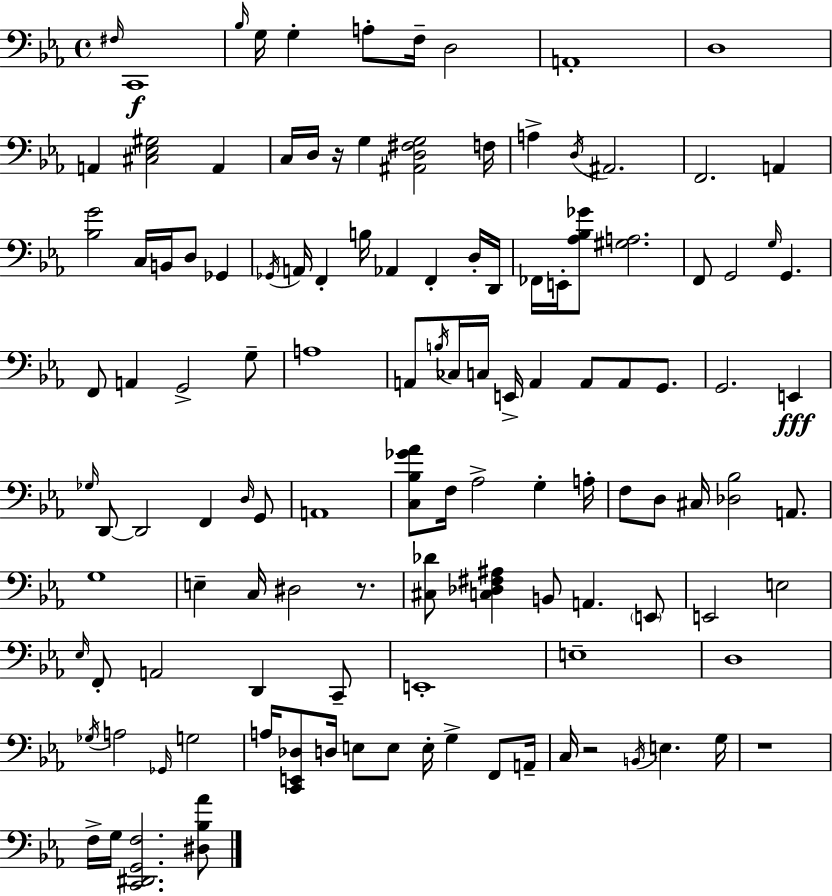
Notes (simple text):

{F#3/s} C2/w {Bb3/s} G3/s G3/q A3/e F3/s D3/h A2/w D3/w A2/q [C#3,Eb3,G#3]/h A2/q C3/s D3/s R/s G3/q [A#2,D3,F#3,G3]/h F3/s A3/q {D3/s} A#2/h. F2/h. A2/q [Bb3,G4]/h C3/s B2/s D3/e Gb2/q {Gb2/s} A2/s F2/q B3/s Ab2/q F2/q D3/s D2/s Fb2/s E2/s [Ab3,Bb3,Gb4]/e [G#3,A3]/h. F2/e G2/h {G3/s} G2/q. F2/e A2/q G2/h G3/e A3/w A2/e {B3/s} Cb3/s C3/s E2/s A2/q A2/e A2/e G2/e. G2/h. E2/q {Gb3/s} D2/e D2/h F2/q {D3/s} G2/e A2/w [C3,Bb3,Gb4,Ab4]/e F3/s Ab3/h G3/q A3/s F3/e D3/e C#3/s [Db3,Bb3]/h A2/e. G3/w E3/q C3/s D#3/h R/e. [C#3,Db4]/e [C3,Db3,F#3,A#3]/q B2/e A2/q. E2/e E2/h E3/h {Eb3/s} F2/e A2/h D2/q C2/e E2/w E3/w D3/w {Gb3/s} A3/h {Gb2/s} G3/h A3/s [C2,E2,Db3]/e D3/s E3/e E3/e E3/s G3/q F2/e A2/s C3/s R/h {B2/s} E3/q. G3/s R/w F3/s G3/s [C2,D#2,G2,F3]/h. [D#3,Bb3,Ab4]/e